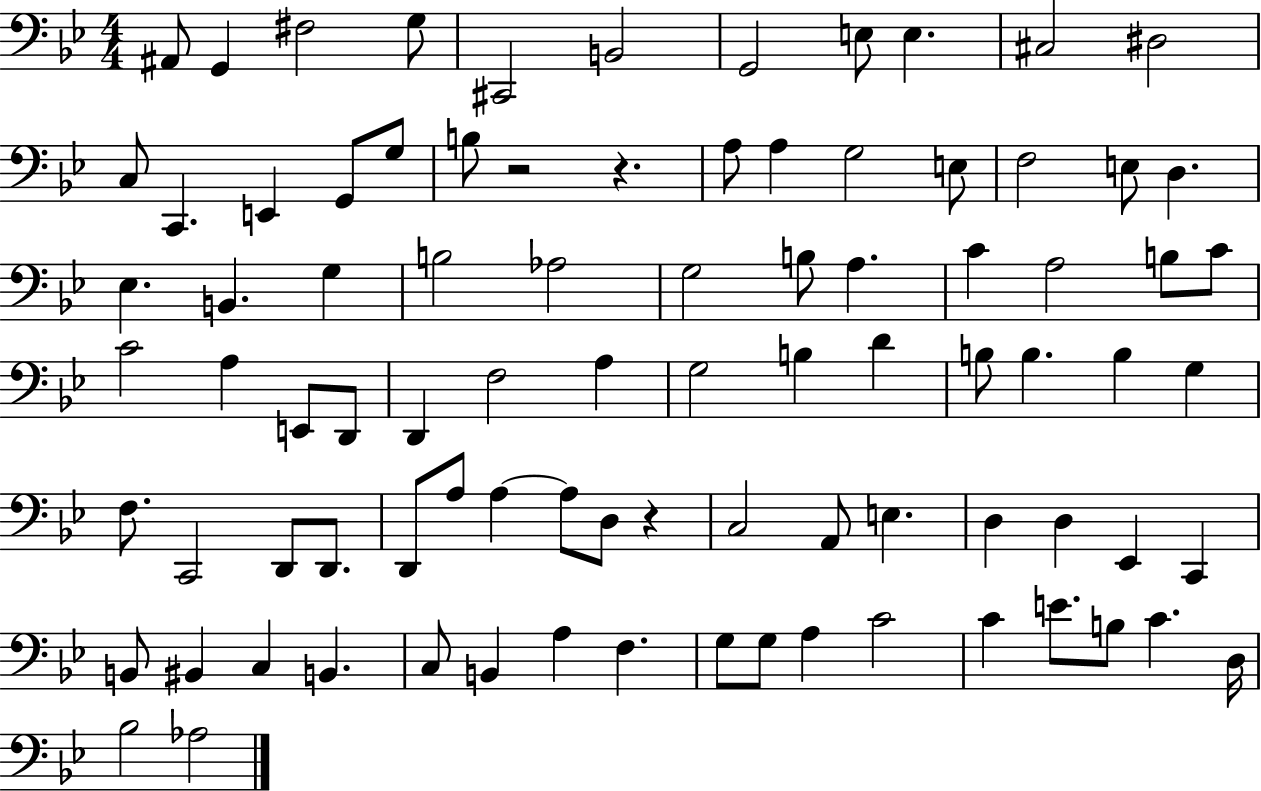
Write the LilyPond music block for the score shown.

{
  \clef bass
  \numericTimeSignature
  \time 4/4
  \key bes \major
  ais,8 g,4 fis2 g8 | cis,2 b,2 | g,2 e8 e4. | cis2 dis2 | \break c8 c,4. e,4 g,8 g8 | b8 r2 r4. | a8 a4 g2 e8 | f2 e8 d4. | \break ees4. b,4. g4 | b2 aes2 | g2 b8 a4. | c'4 a2 b8 c'8 | \break c'2 a4 e,8 d,8 | d,4 f2 a4 | g2 b4 d'4 | b8 b4. b4 g4 | \break f8. c,2 d,8 d,8. | d,8 a8 a4~ a8 d8 r4 | c2 a,8 e4. | d4 d4 ees,4 c,4 | \break b,8 bis,4 c4 b,4. | c8 b,4 a4 f4. | g8 g8 a4 c'2 | c'4 e'8. b8 c'4. d16 | \break bes2 aes2 | \bar "|."
}